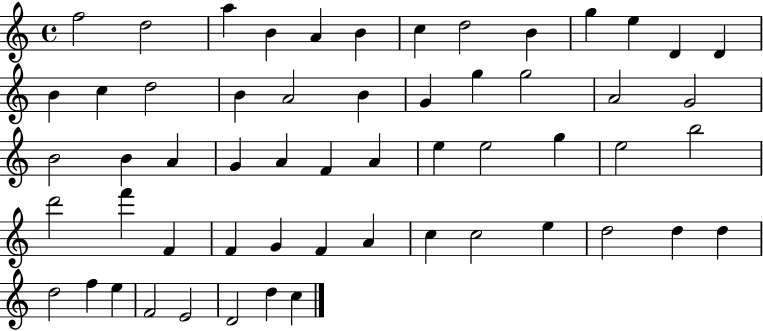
F5/h D5/h A5/q B4/q A4/q B4/q C5/q D5/h B4/q G5/q E5/q D4/q D4/q B4/q C5/q D5/h B4/q A4/h B4/q G4/q G5/q G5/h A4/h G4/h B4/h B4/q A4/q G4/q A4/q F4/q A4/q E5/q E5/h G5/q E5/h B5/h D6/h F6/q F4/q F4/q G4/q F4/q A4/q C5/q C5/h E5/q D5/h D5/q D5/q D5/h F5/q E5/q F4/h E4/h D4/h D5/q C5/q